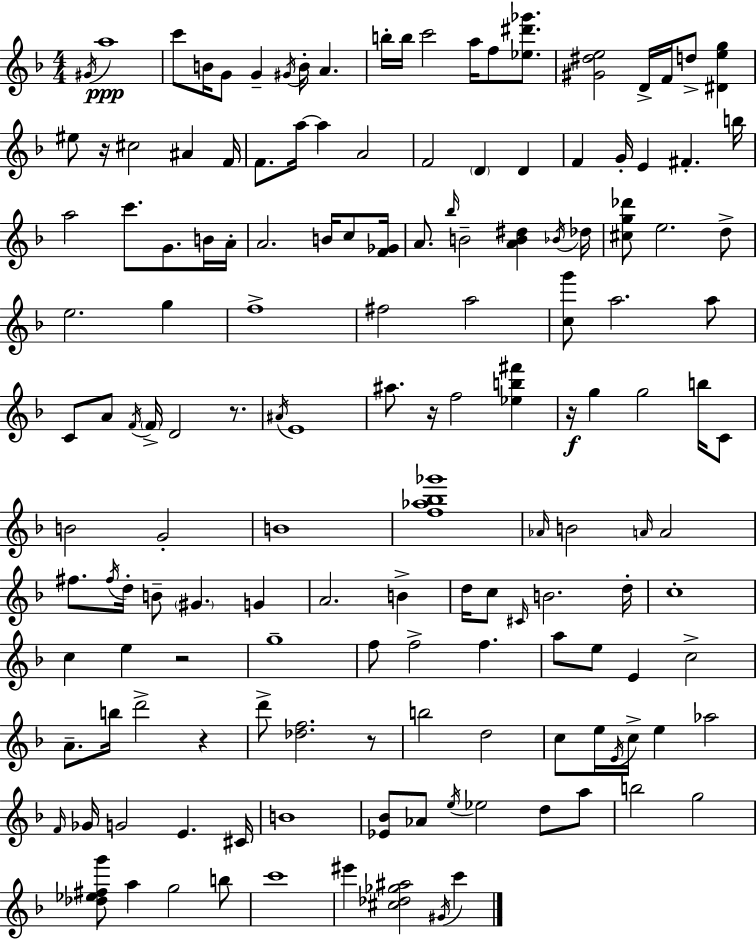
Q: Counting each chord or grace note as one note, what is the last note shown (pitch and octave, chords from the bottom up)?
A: C6